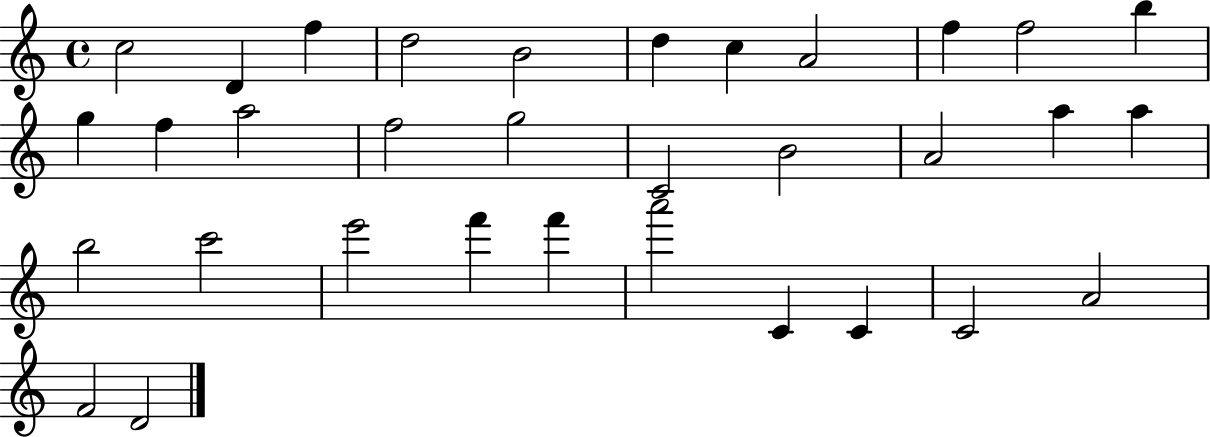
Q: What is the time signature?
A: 4/4